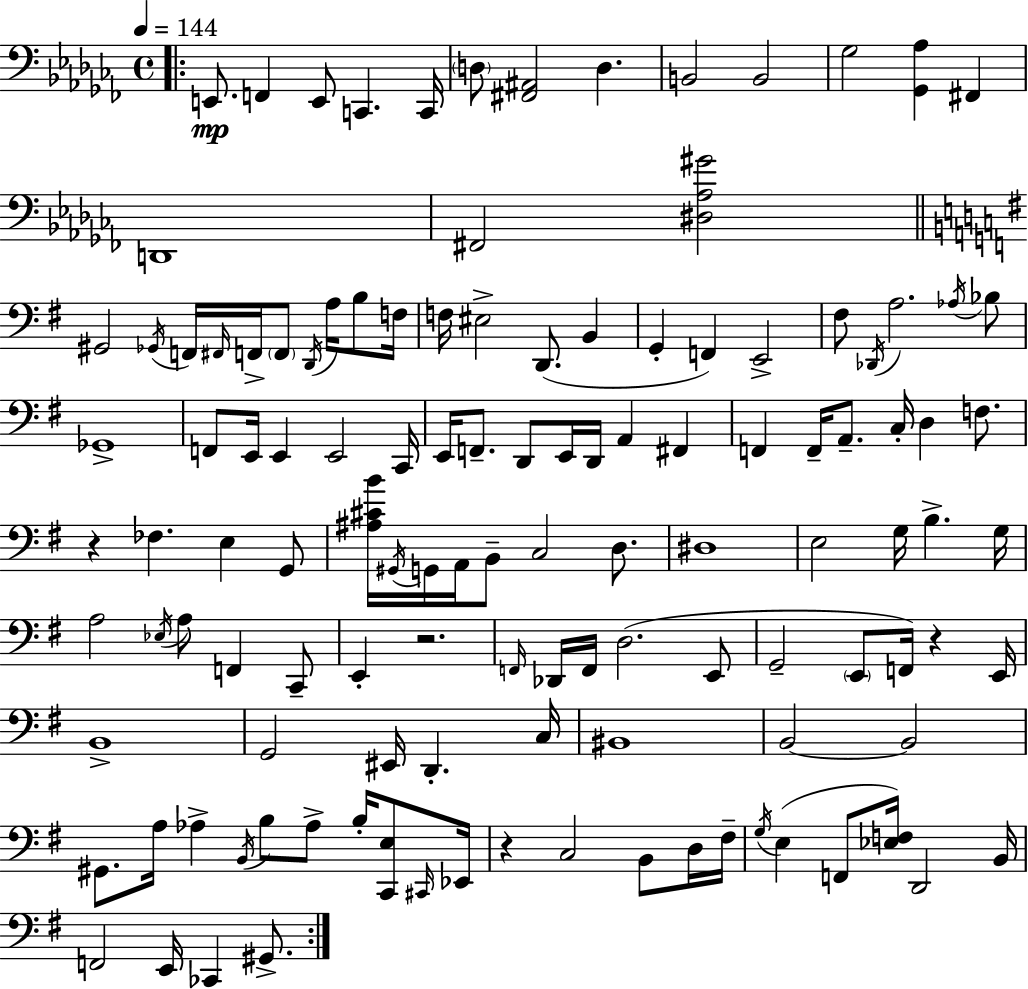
{
  \clef bass
  \time 4/4
  \defaultTimeSignature
  \key aes \minor
  \tempo 4 = 144
  \repeat volta 2 { \bar ".|:" e,8.\mp f,4 e,8 c,4. c,16 | \parenthesize d8 <fis, ais,>2 d4. | b,2 b,2 | ges2 <ges, aes>4 fis,4 | \break d,1 | fis,2 <dis aes gis'>2 | \bar "||" \break \key g \major gis,2 \acciaccatura { ges,16 } f,16 \grace { fis,16 } f,16-> \parenthesize f,8 \acciaccatura { d,16 } a16 b8 f16 | f16 eis2-> d,8.( b,4 | g,4-. f,4) e,2-> | fis8 \acciaccatura { des,16 } a2. \acciaccatura { aes16 } bes8 | \break ges,1-> | f,8 e,16 e,4 e,2 c,16 | e,16 f,8.-- d,8 e,16 d,16 a,4 fis,4 | f,4 f,16-- a,8.-- c16-. d4 f8. | \break r4 fes4. e4 g,8 | <ais cis' b'>16 \acciaccatura { gis,16 } g,16 a,16 b,8-- c2 d8. | dis1 | e2 g16 b4.-> g16 | \break a2 \acciaccatura { ees16 } a8 f,4 c,8-- | e,4-. r2. | \grace { f,16 } des,16 f,16 d2.( e,8 | g,2-- \parenthesize e,8 f,16) r4 e,16 | \break b,1-> | g,2 eis,16 d,4.-. c16 | bis,1 | b,2~ b,2 | \break gis,8. a16 aes4-> \acciaccatura { b,16 } b8 aes8-> b16-. <c, e>8 \grace { cis,16 } ees,16 | r4 c2 b,8 d16 fis16-- | \acciaccatura { g16 } e4( f,8 <ees f>16) d,2 b,16 | f,2 e,16 ces,4 gis,8.-> | \break }
}